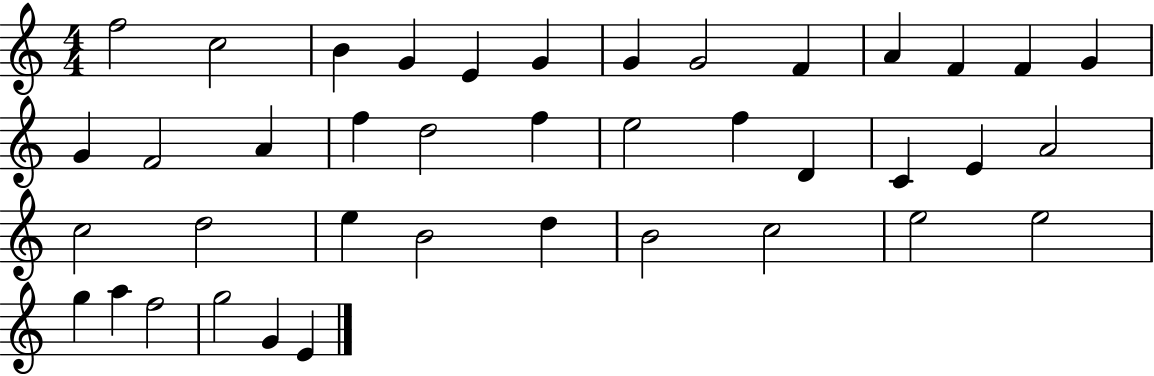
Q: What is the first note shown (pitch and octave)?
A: F5